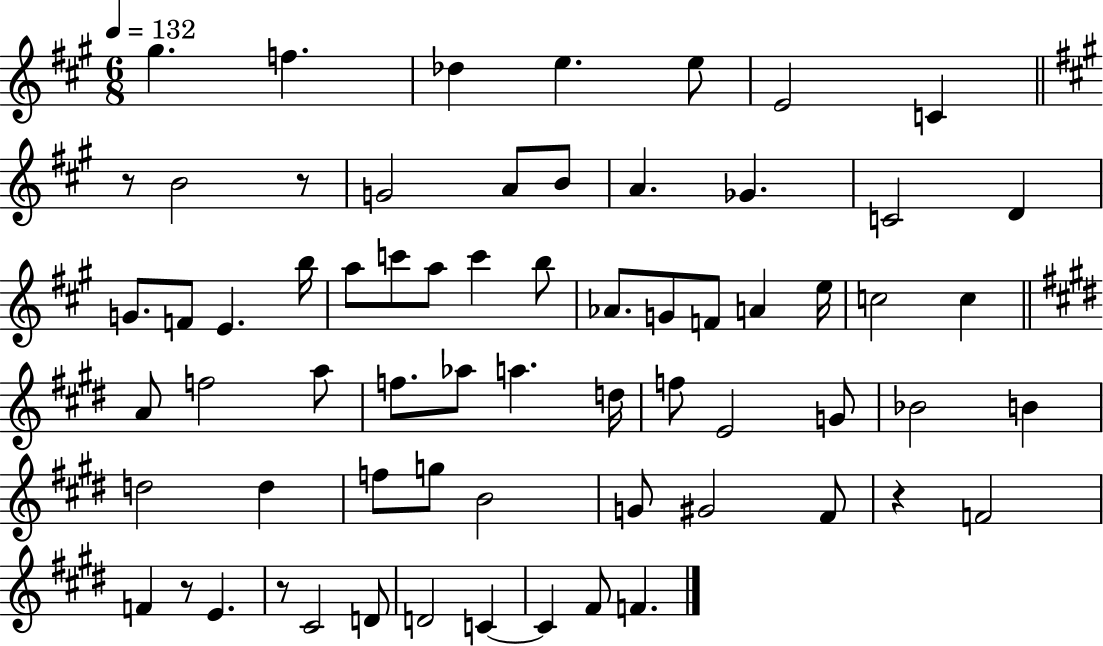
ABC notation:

X:1
T:
M:6/8
L:1/8
Q:1/4=132
K:A
g3 =f3 | _d2 e3 e | E4 =C2 ||
K:A
z B4 z | =G4 A B | A3 _G3 | =C4 D2 |
=G3/2 =F E3 b/2 | a =c' a =c'2 b | _A3/2 =G =F =A2 e/2 | =c4 =c2 ||
K:E
A =f4 a | =f3/2 _a =a3 =d/2 | =f E4 =G | _B4 =B2 |
=d4 =d2 | =f =g B4 | =G ^G4 F | z2 =F4 |
=F2 z E3 | z C4 =D | =D4 =C2- | =C2 F =F3 |]